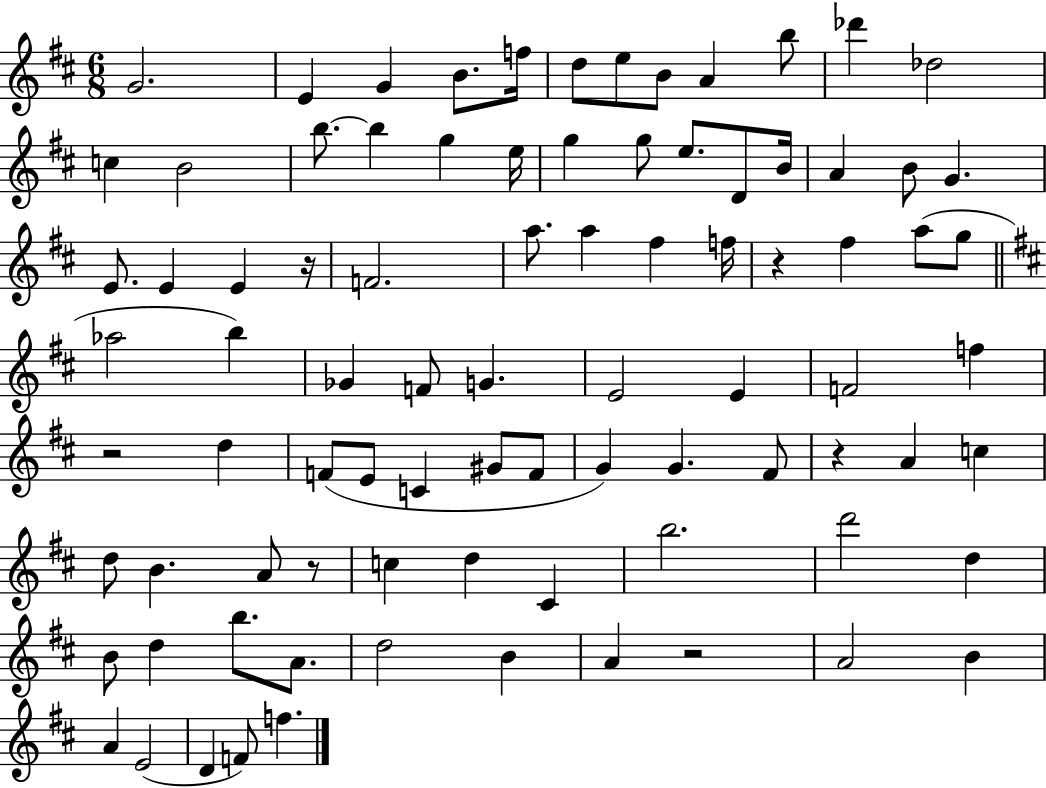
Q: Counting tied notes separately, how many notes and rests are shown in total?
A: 86